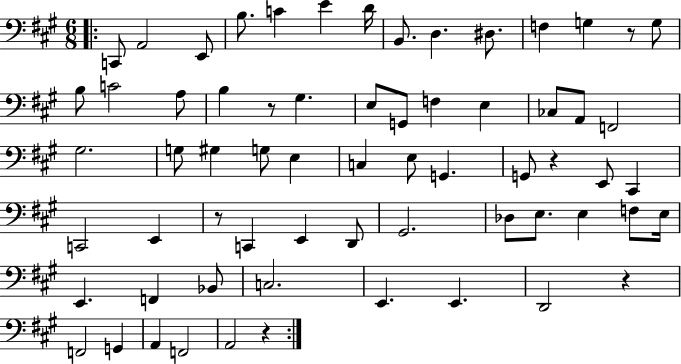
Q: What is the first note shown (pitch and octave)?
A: C2